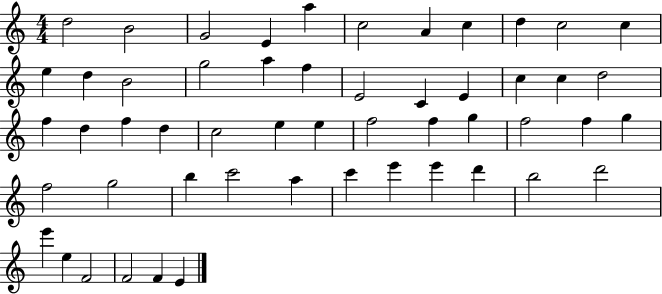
D5/h B4/h G4/h E4/q A5/q C5/h A4/q C5/q D5/q C5/h C5/q E5/q D5/q B4/h G5/h A5/q F5/q E4/h C4/q E4/q C5/q C5/q D5/h F5/q D5/q F5/q D5/q C5/h E5/q E5/q F5/h F5/q G5/q F5/h F5/q G5/q F5/h G5/h B5/q C6/h A5/q C6/q E6/q E6/q D6/q B5/h D6/h E6/q E5/q F4/h F4/h F4/q E4/q